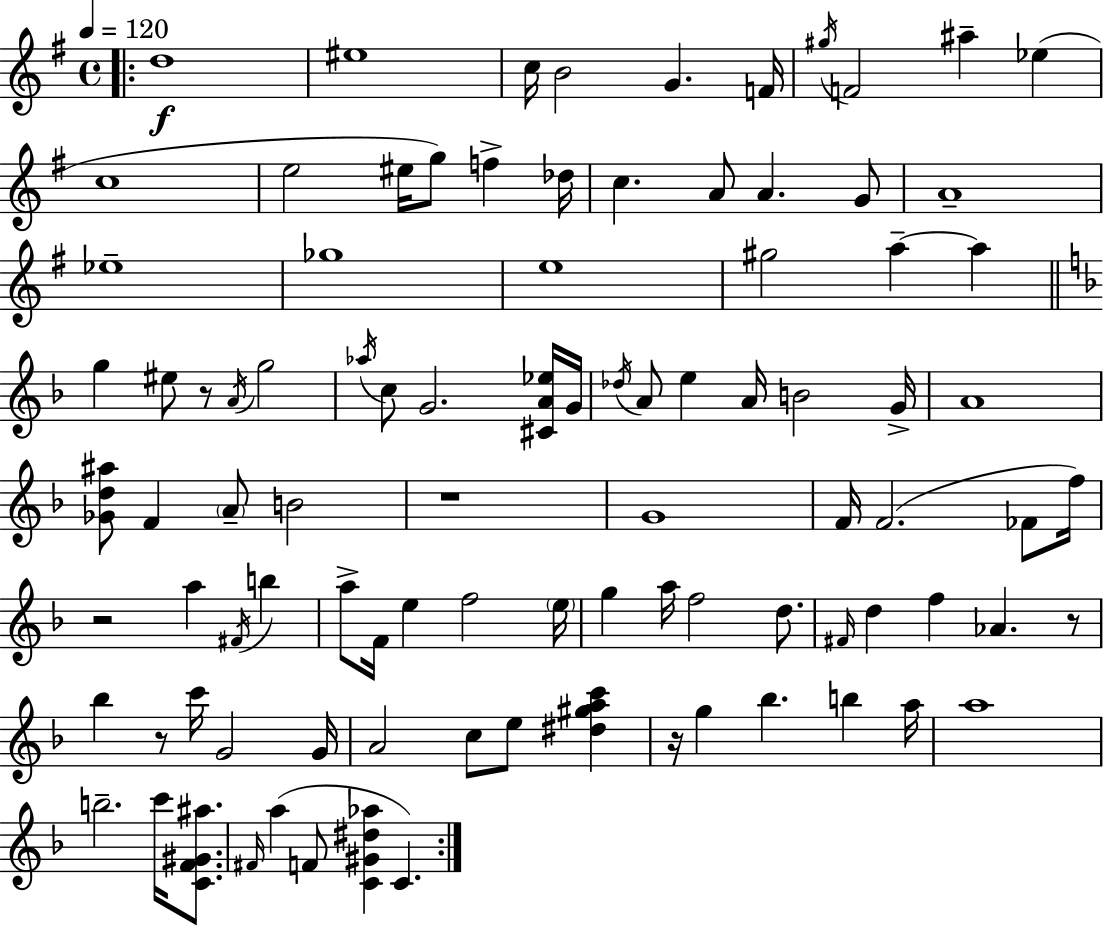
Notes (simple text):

D5/w E#5/w C5/s B4/h G4/q. F4/s {G#5/s} F4/h A#5/q Eb5/q C5/w E5/h E#5/s G5/e F5/q Db5/s C5/q. A4/e A4/q. G4/e A4/w Eb5/w Gb5/w E5/w G#5/h A5/q A5/q G5/q E#5/e R/e {A4/s} G5/h {Ab5/s} C5/e G4/h. [C#4,A4,Eb5]/s G4/s {Db5/s} A4/e E5/q A4/s B4/h G4/s A4/w [Gb4,D5,A#5]/e F4/q A4/e B4/h R/w G4/w F4/s F4/h. Fb4/e F5/s R/h A5/q {F#4/s} B5/q A5/e F4/s E5/q F5/h E5/s G5/q A5/s F5/h D5/e. {F#4/s} D5/q F5/q Ab4/q. R/e Bb5/q R/e C6/s G4/h G4/s A4/h C5/e E5/e [D#5,G#5,A5,C6]/q R/s G5/q Bb5/q. B5/q A5/s A5/w B5/h. C6/s [C4,F4,G#4,A#5]/e. {F#4/s} A5/q F4/e [C4,G#4,D#5,Ab5]/q C4/q.